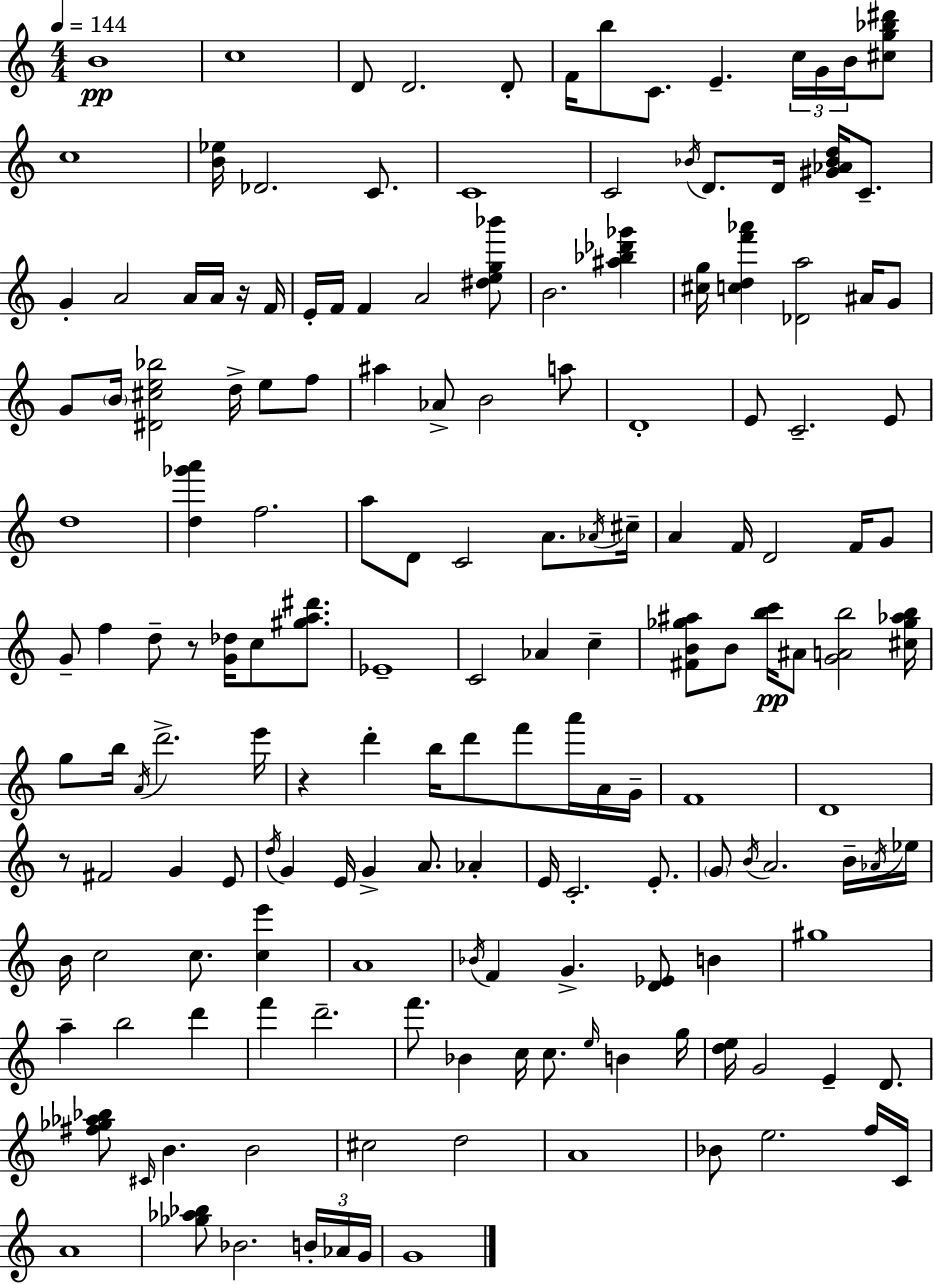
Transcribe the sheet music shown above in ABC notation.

X:1
T:
M:4/4
L:1/8
Q:1/4=144
K:Am
!pp!B8 | c8 | D D6 .D | F/2 b C3/2 !tenuto!E3 (3c/2 G/2 B/2 [^cg_b^d'] |
c8 | [B_e]/2 _D6 C3/2 | C8 | C4 {/_B/2} D3/2 D/2 [^G_A_Bd]/2 !tenuto!C3/2 |
.G2 A4 A/2 A/2 z/2 F/2 | .E/2 F/2 F2 A4 [^deg_b'] | B6 [^a_b_d'_g']2 | [^cg]/2 [=cdf'_a']2 [_D=a]4 ^A/2 G |
G B/2 [^D^ce_b]4 !accent!=d/2 e f | ^a2 !accent!_A B4 =a | .D8 | E !tenuto!C6 E |
d8 | [d_g'a']2 f6 | a D C4 A3/2 {/_A/2} !tenuto!^c/2 | A2 F/2 D4 F/2 G |
!tenuto!G f2 !tenuto!d z [G_d]/2 c [^ga^d']3/2 | !tenuto!_E8 | C4 _A2 !tenuto!c2 | [^FB_g^a] B !pp![bc']/2 ^A [=G=Ab]4 [^c_g_ab]/2 |
g b/2 {/A/2} !accent!d'6 e'/2 | z2 .d'2 b/2 d' f' a'/2 A/2 !tenuto!G/2 | F8 | D8 |
z ^F4 G2 E | {/d/2} G2 E/2 !accent!G2 A3/2 ._A2 | E/2 .C6 .E3/2 | G {/B/2} A6 !tenuto!B/2 {/_A/2} _e/2 |
B/2 c4 c3/2 [ce']2 | A8 | {/_B/2} F2 !accent!G3 [D_E] =B2 | ^g8 |
!tenuto!a2 b4 d'2 | f'2 !tenuto!d'6 | f'3/2 _B2 c/2 c3/2 {e/2} =B2 g/2 | [de]/2 G4 !tenuto!E2 D3/2 |
[^f_g_a_b] {^C/2} =B3 =B4 | ^c4 d4 | A8 | _B e6 f/2 C/2 |
A8 | [_g_a_b] _B6 (3.=B/2 _A/2 =G/2 | G8 |]